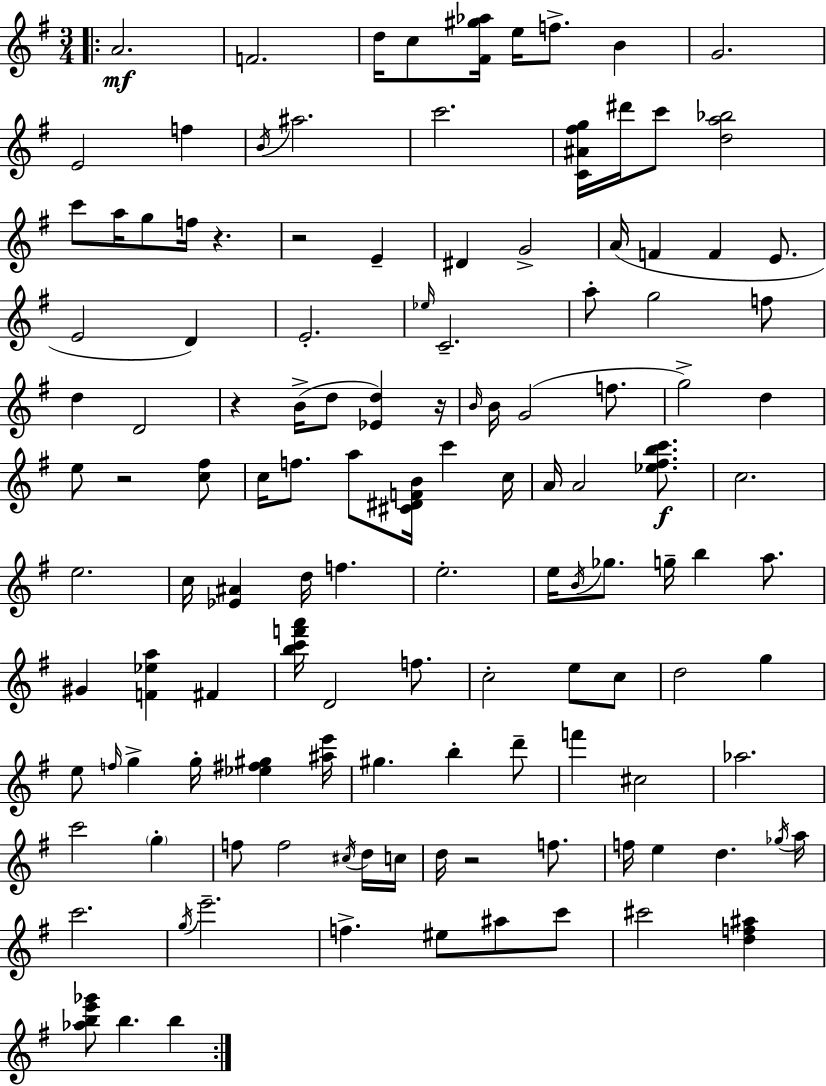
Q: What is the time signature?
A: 3/4